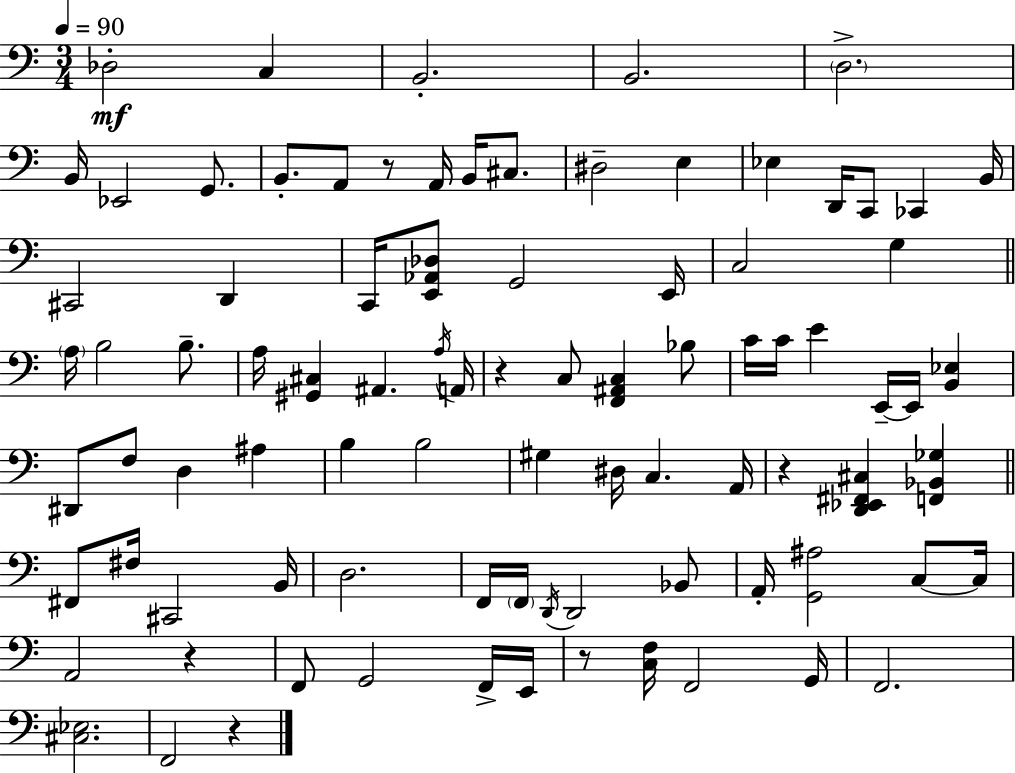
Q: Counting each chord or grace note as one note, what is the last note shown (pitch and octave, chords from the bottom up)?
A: F2